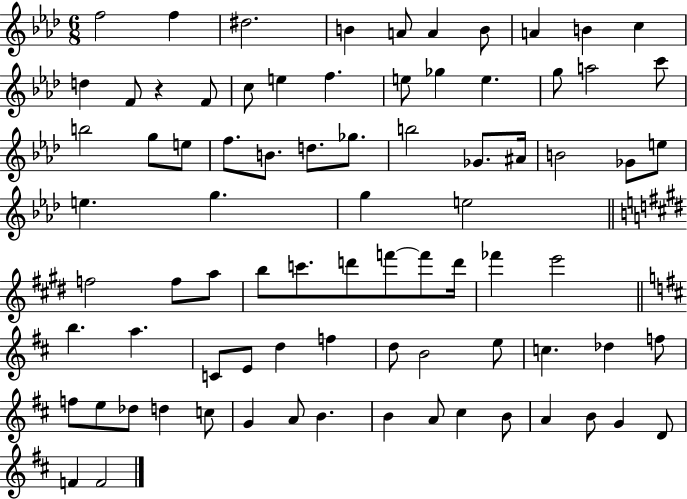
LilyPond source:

{
  \clef treble
  \numericTimeSignature
  \time 6/8
  \key aes \major
  f''2 f''4 | dis''2. | b'4 a'8 a'4 b'8 | a'4 b'4 c''4 | \break d''4 f'8 r4 f'8 | c''8 e''4 f''4. | e''8 ges''4 e''4. | g''8 a''2 c'''8 | \break b''2 g''8 e''8 | f''8. b'8. d''8. ges''8. | b''2 ges'8. ais'16 | b'2 ges'8 e''8 | \break e''4. g''4. | g''4 e''2 | \bar "||" \break \key e \major f''2 f''8 a''8 | b''8 c'''8. d'''8 f'''8~ f'''8 d'''16 | fes'''4 e'''2 | \bar "||" \break \key b \minor b''4. a''4. | c'8 e'8 d''4 f''4 | d''8 b'2 e''8 | c''4. des''4 f''8 | \break f''8 e''8 des''8 d''4 c''8 | g'4 a'8 b'4. | b'4 a'8 cis''4 b'8 | a'4 b'8 g'4 d'8 | \break f'4 f'2 | \bar "|."
}